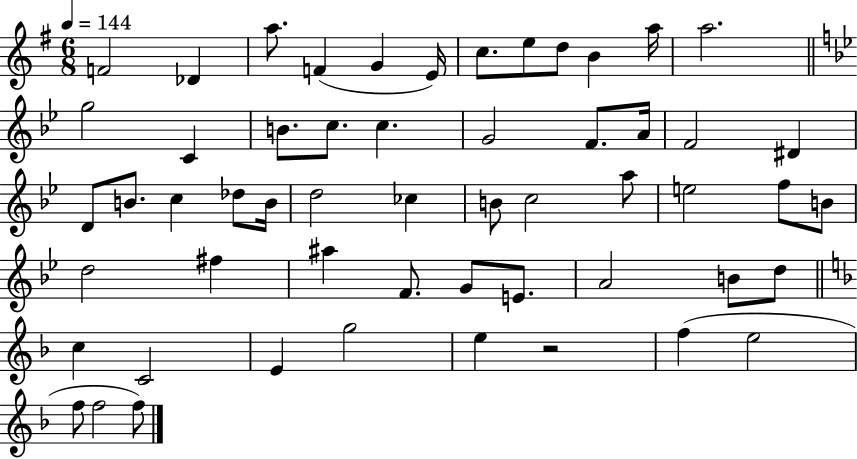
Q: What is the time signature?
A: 6/8